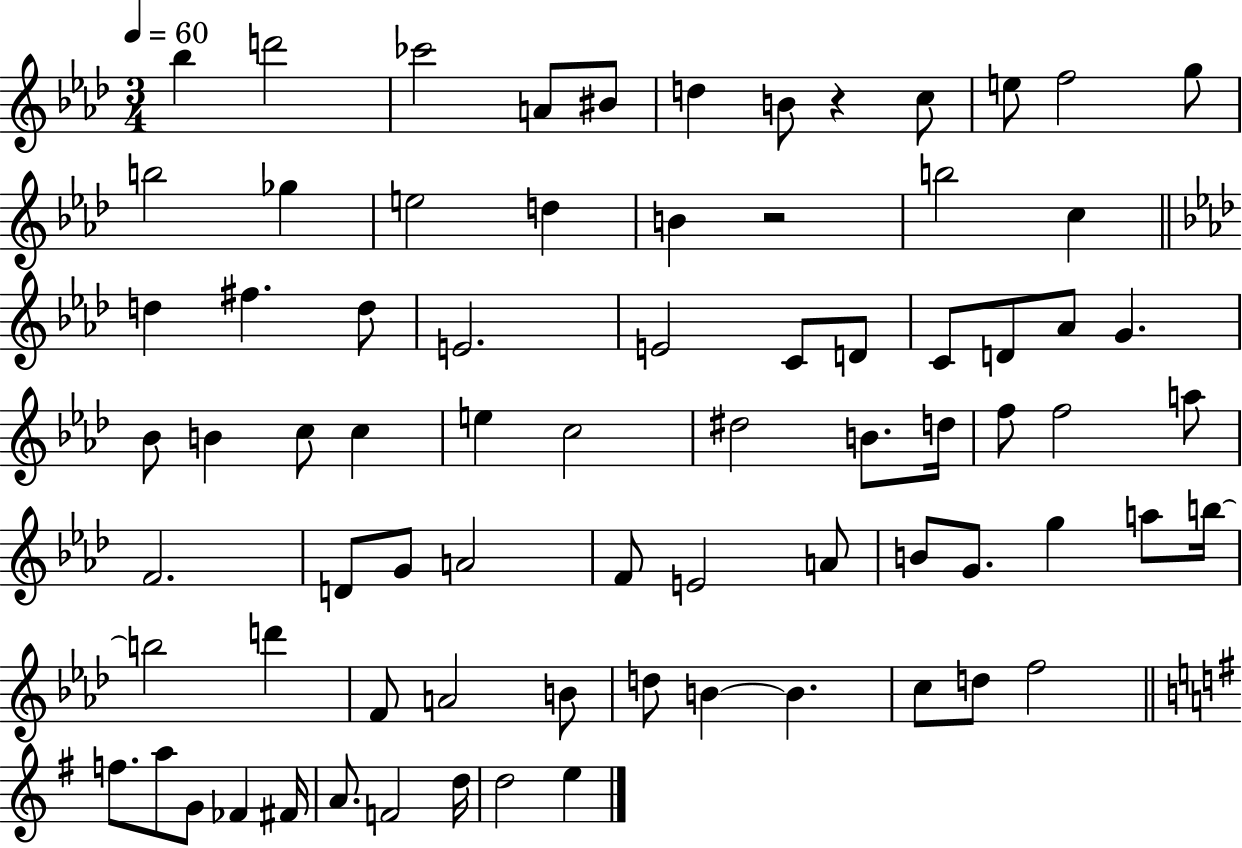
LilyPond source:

{
  \clef treble
  \numericTimeSignature
  \time 3/4
  \key aes \major
  \tempo 4 = 60
  bes''4 d'''2 | ces'''2 a'8 bis'8 | d''4 b'8 r4 c''8 | e''8 f''2 g''8 | \break b''2 ges''4 | e''2 d''4 | b'4 r2 | b''2 c''4 | \break \bar "||" \break \key f \minor d''4 fis''4. d''8 | e'2. | e'2 c'8 d'8 | c'8 d'8 aes'8 g'4. | \break bes'8 b'4 c''8 c''4 | e''4 c''2 | dis''2 b'8. d''16 | f''8 f''2 a''8 | \break f'2. | d'8 g'8 a'2 | f'8 e'2 a'8 | b'8 g'8. g''4 a''8 b''16~ | \break b''2 d'''4 | f'8 a'2 b'8 | d''8 b'4~ b'4. | c''8 d''8 f''2 | \break \bar "||" \break \key e \minor f''8. a''8 g'8 fes'4 fis'16 | a'8. f'2 d''16 | d''2 e''4 | \bar "|."
}